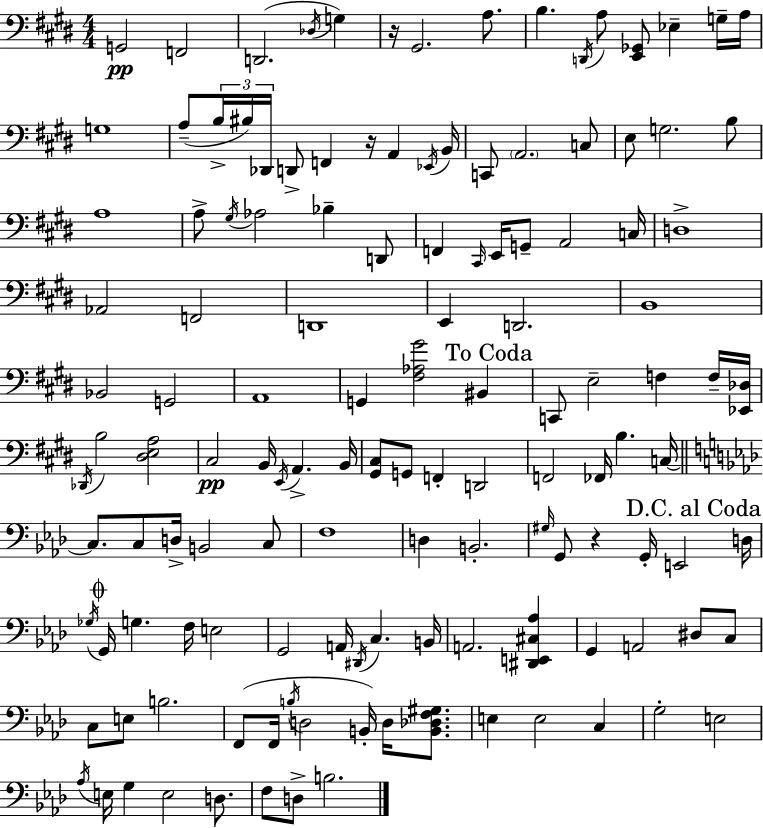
{
  \clef bass
  \numericTimeSignature
  \time 4/4
  \key e \major
  g,2\pp f,2 | d,2.( \acciaccatura { des16 } g4) | r16 gis,2. a8. | b4. \acciaccatura { d,16 } a8 <e, ges,>8 ees4-- g16-- a16 | \break g1 | a8--( \tuplet 3/2 { b16-> bis16) des,16 } d,8-> f,4 r16 a,4 \acciaccatura { ees,16 } b,16 | c,8 \parenthesize a,2. c8 | e8 g2. b8 | \break a1 | a8-> \acciaccatura { gis16 } aes2 bes4-- d,8 | f,4 \grace { cis,16 } e,16 g,8-- a,2 c16 | d1-> | \break aes,2 f,2 | d,1 | e,4 d,2. | b,1 | \break bes,2 g,2 | a,1 | g,4 <fis aes gis'>2 bis,4 | \once \override Score.RehearsalMark.break-visibility = #begin-of-line-invisible \once \override Score.RehearsalMark.self-alignment-X = #RIGHT \mark "To Coda" c,8 e2-- f4 f16-- <ees, des>16 | \break \acciaccatura { des,16 } b2 <dis e a>2 | cis2\pp b,16 \acciaccatura { e,16 } a,4.-> b,16 | <gis, cis>8 g,8 f,4-. d,2 | f,2 fes,16 b4. c16~ | \break \bar "||" \break \key aes \major c8. c8 d16-> b,2 c8 | f1 | d4 b,2.-. | \grace { gis16 } g,8 r4 g,16-. e,2 d16 | \break \once \override Score.RehearsalMark.break-visibility = #begin-of-line-invisible \once \override Score.RehearsalMark.self-alignment-X = #RIGHT \mark "D.C. al Coda" \acciaccatura { ges16 } <>^\markup { \musicglyph "scripts.coda" } g,16 g4. f16 e2 | g,2 a,16 \acciaccatura { dis,16 } c4. b,16 | a,2. <dis, e, cis aes>4 | g,4 a,2 dis8 c8 | \break c8 e8 b2. | f,8( f,16 \acciaccatura { b16 } d2 b,16-.) d16 <b, des f gis>8. | e4 e2 c4 | g2-. e2 | \break \acciaccatura { aes16 } e16 g4 e2 d8. | f8 d8-> b2. | \bar "|."
}